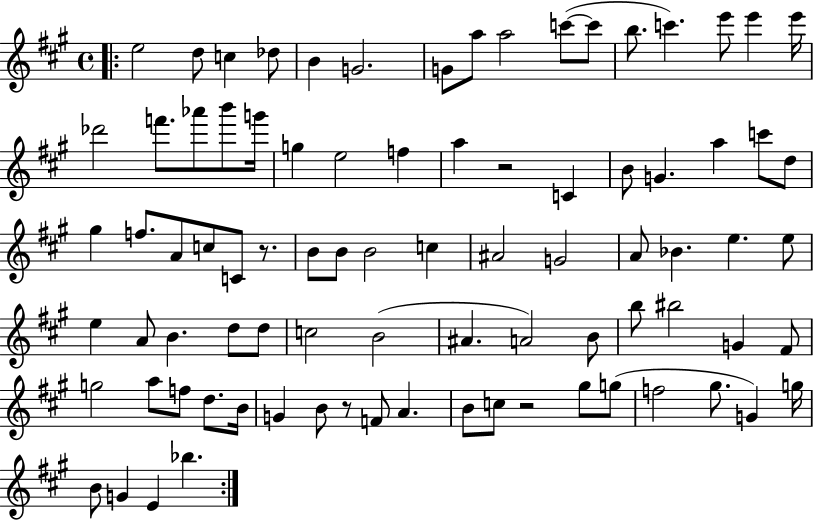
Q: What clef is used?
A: treble